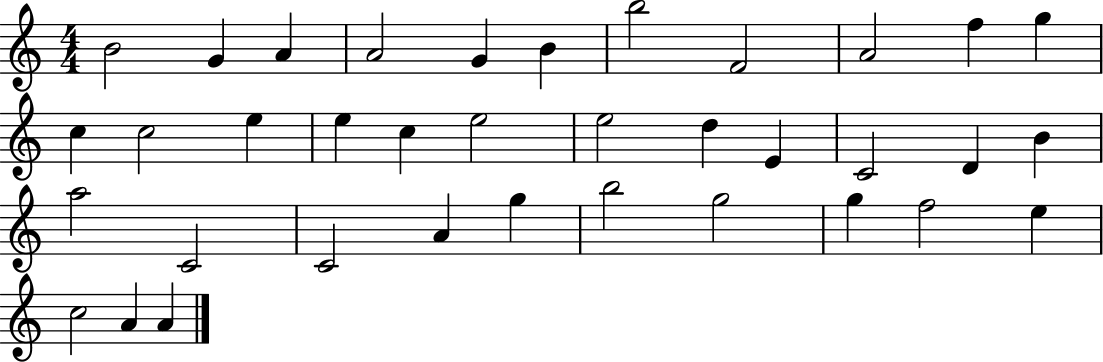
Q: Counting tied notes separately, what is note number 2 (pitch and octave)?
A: G4